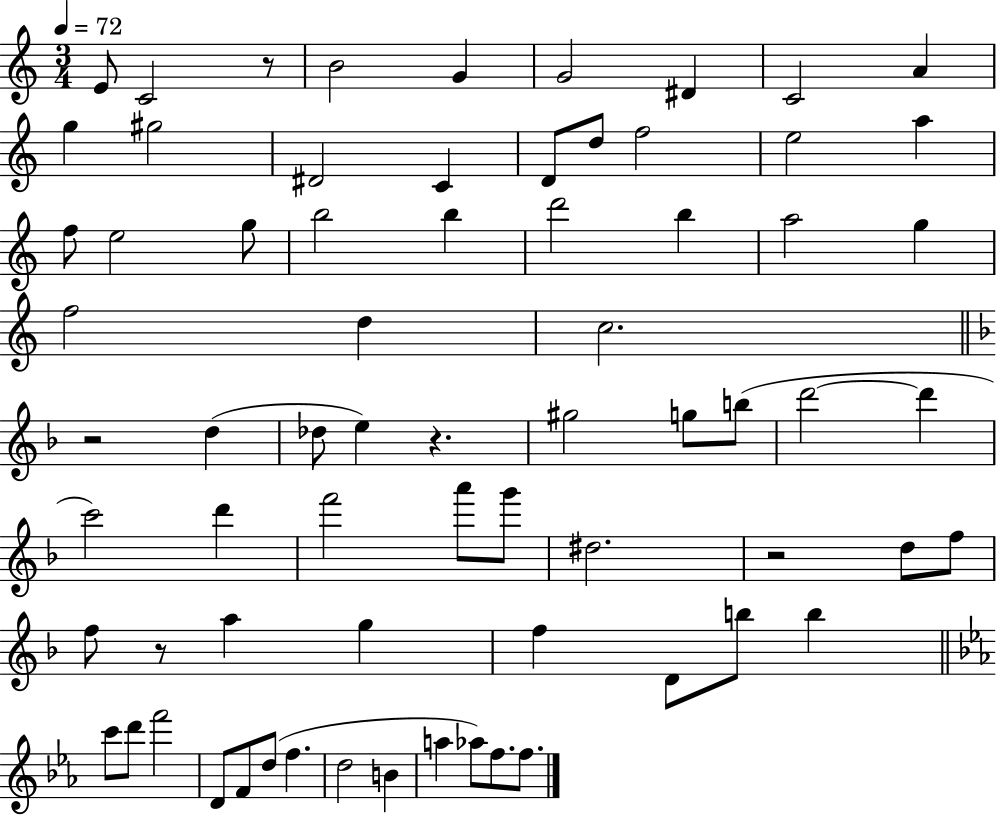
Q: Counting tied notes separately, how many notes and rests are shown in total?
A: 70